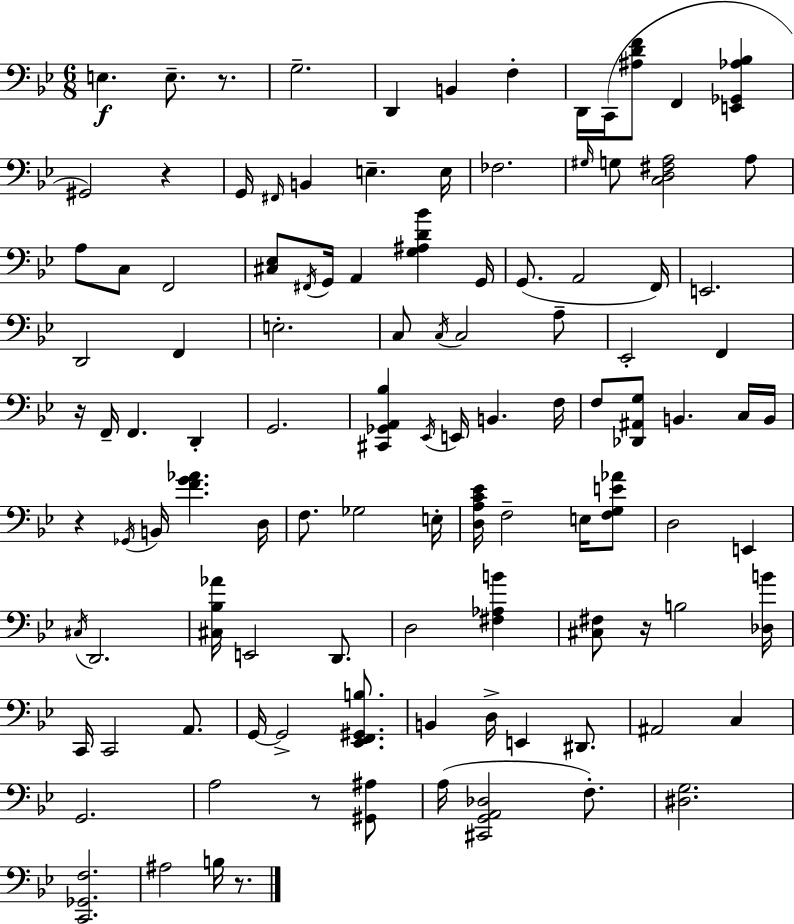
X:1
T:
M:6/8
L:1/8
K:Gm clef=bass
!f!=E,3 !tenuto!=E,3/2 z3/2 | !tenuto!G,6 | D,,2 =B,,2 .F,2 | D,,/2 (C,,/2 [^A,DF] F,,2 [=E,,_G,,_A,B,]2 |
^G,,4) z2 | G,,/2 {^F,,/2} =B,,2 !tenuto!=E,3 =E,/2 | _F,6 | {^G,/2} =G, [C,D,^F,A,]4 A, |
A, C, F,,4 | [^C,E,] {/^F,,/2} G,,/2 A,,2 [G,^A,DB]2 G,,/2 | (G,,3/2 A,,4 F,,/2) | =E,,6 |
D,,4 F,,2 | .=E,6 | C, {/C,/2} C,4 !tenuto!A, | .E,,4 F,,2 |
z/2 !tenuto!F,,/2 F,,3 .D,,2 | G,,6 | [^C,,_G,,A,,B,]2 {/E,,/2} =E,,/2 =B,,3 F,/2 | F, [_D,,^A,,G,] =B,,3 C,/2 =B,,/2 |
z2 {/_G,,/2} =B,,/2 [F=G_A]3 D,/2 | F,3/2 _G,4 .=E,/2 | [D,A,CE]/2 !tenuto!F,4 =E,/2 [F,G,=E_A] | D,4 =E,,2 |
{/^C,/2} D,,6 | [^C,B,_A]/2 =E,,4 D,,3/2 | D,4 [^F,_A,=B]2 | [^C,^F,] z/2 =B,4 [_D,=B]/2 |
C,,/2 C,,4 A,,3/2 | G,,/2- !accent!G,,4 [E,,F,,^G,,=B,]3/2 | =B,,2 !accent!D,/2 =E,,2 ^D,,3/2 | ^A,,4 C,2 |
G,,6 | A,4 z [^G,,^A,] | (A,/2 [^C,,G,,A,,_D,]4 .F,3/2) | [^D,G,]6 |
[C,,_G,,F,]6 | ^A,4 =B,/2 z3/2 |]